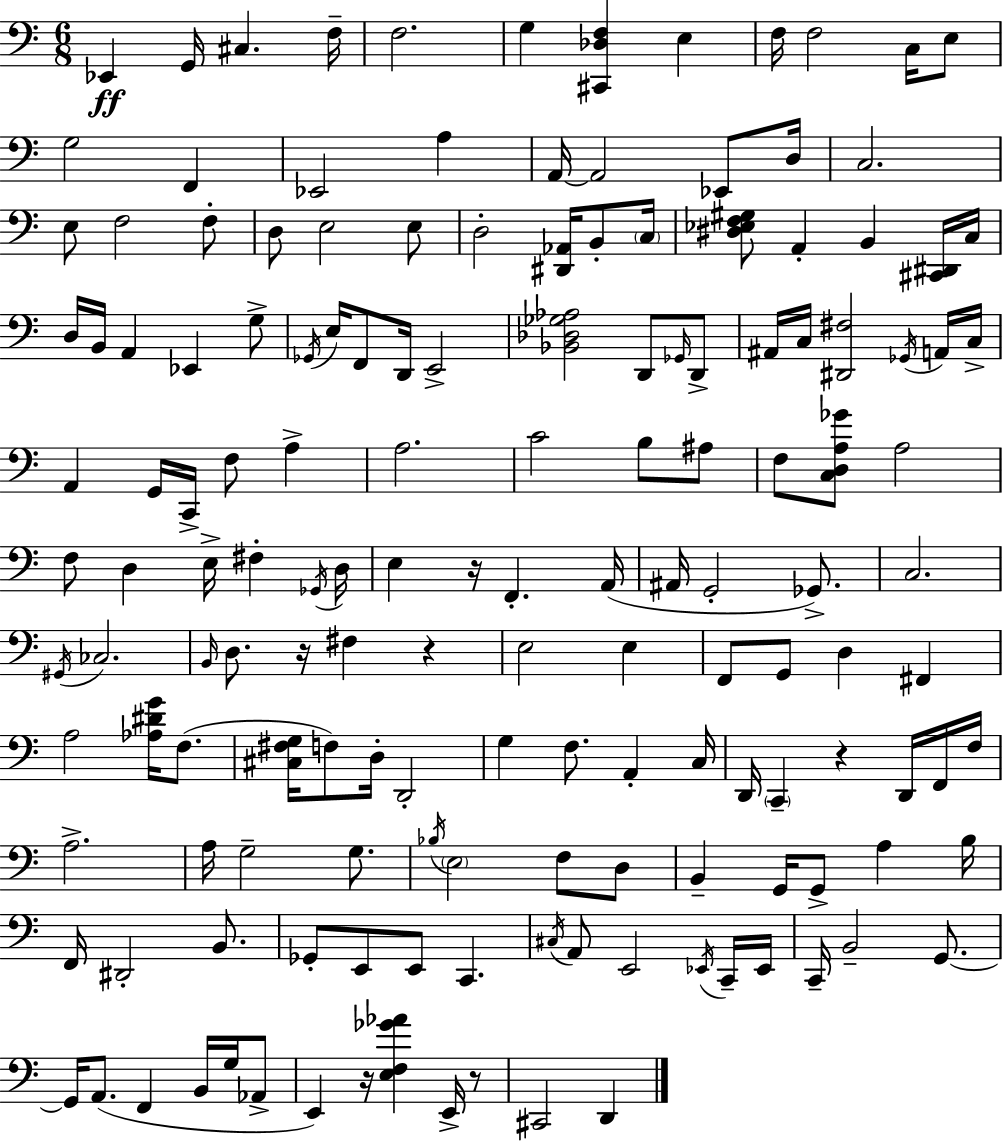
Eb2/q G2/s C#3/q. F3/s F3/h. G3/q [C#2,Db3,F3]/q E3/q F3/s F3/h C3/s E3/e G3/h F2/q Eb2/h A3/q A2/s A2/h Eb2/e D3/s C3/h. E3/e F3/h F3/e D3/e E3/h E3/e D3/h [D#2,Ab2]/s B2/e C3/s [D#3,Eb3,F3,G#3]/e A2/q B2/q [C#2,D#2]/s C3/s D3/s B2/s A2/q Eb2/q G3/e {Gb2/s} E3/s F2/e D2/s E2/h [Bb2,Db3,Gb3,Ab3]/h D2/e {Gb2/s} D2/e A#2/s C3/s [D#2,F#3]/h {Gb2/s} A2/s C3/s A2/q G2/s C2/s F3/e A3/q A3/h. C4/h B3/e A#3/e F3/e [C3,D3,A3,Gb4]/e A3/h F3/e D3/q E3/s F#3/q {Gb2/s} D3/s E3/q R/s F2/q. A2/s A#2/s G2/h Gb2/e. C3/h. {G#2/s} Cb3/h. {B2/s} D3/e. R/s F#3/q R/q E3/h E3/q F2/e G2/e D3/q F#2/q A3/h [Ab3,D#4,G4]/s F3/e. [C#3,F#3,G3]/s F3/e D3/s D2/h G3/q F3/e. A2/q C3/s D2/s C2/q R/q D2/s F2/s F3/s A3/h. A3/s G3/h G3/e. {Bb3/s} E3/h F3/e D3/e B2/q G2/s G2/e A3/q B3/s F2/s D#2/h B2/e. Gb2/e E2/e E2/e C2/q. {C#3/s} A2/e E2/h {Eb2/s} C2/s Eb2/s C2/s B2/h G2/e. G2/s A2/e. F2/q B2/s G3/s Ab2/e E2/q R/s [E3,F3,Gb4,Ab4]/q E2/s R/e C#2/h D2/q